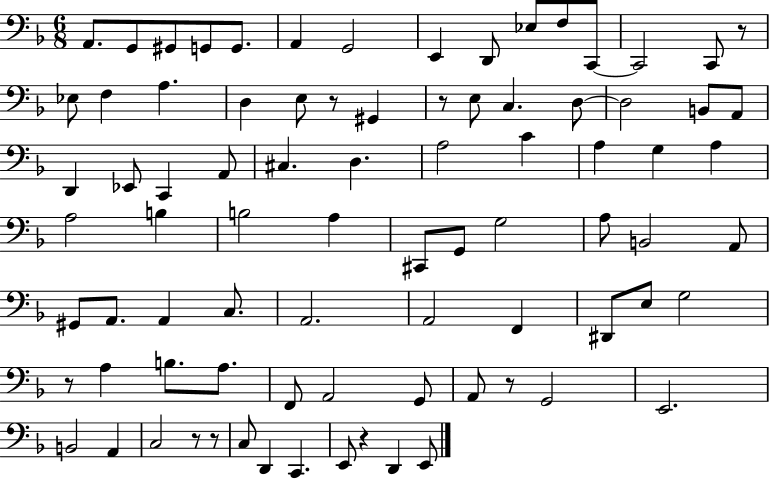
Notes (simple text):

A2/e. G2/e G#2/e G2/e G2/e. A2/q G2/h E2/q D2/e Eb3/e F3/e C2/e C2/h C2/e R/e Eb3/e F3/q A3/q. D3/q E3/e R/e G#2/q R/e E3/e C3/q. D3/e D3/h B2/e A2/e D2/q Eb2/e C2/q A2/e C#3/q. D3/q. A3/h C4/q A3/q G3/q A3/q A3/h B3/q B3/h A3/q C#2/e G2/e G3/h A3/e B2/h A2/e G#2/e A2/e. A2/q C3/e. A2/h. A2/h F2/q D#2/e E3/e G3/h R/e A3/q B3/e. A3/e. F2/e A2/h G2/e A2/e R/e G2/h E2/h. B2/h A2/q C3/h R/e R/e C3/e D2/q C2/q. E2/e R/q D2/q E2/e